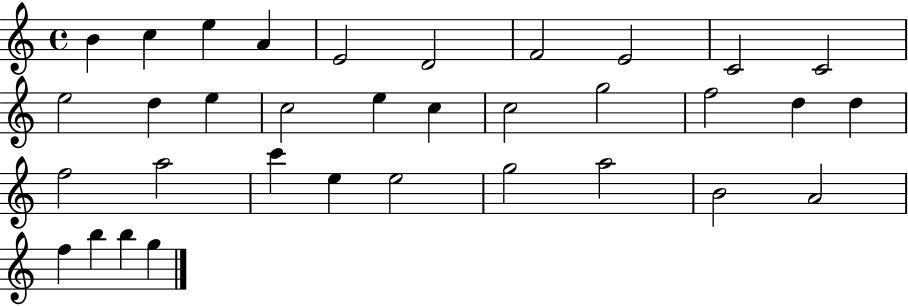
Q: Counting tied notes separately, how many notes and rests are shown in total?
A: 34